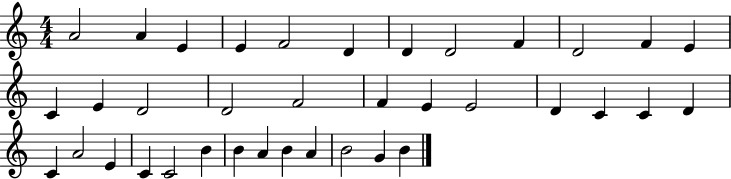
A4/h A4/q E4/q E4/q F4/h D4/q D4/q D4/h F4/q D4/h F4/q E4/q C4/q E4/q D4/h D4/h F4/h F4/q E4/q E4/h D4/q C4/q C4/q D4/q C4/q A4/h E4/q C4/q C4/h B4/q B4/q A4/q B4/q A4/q B4/h G4/q B4/q